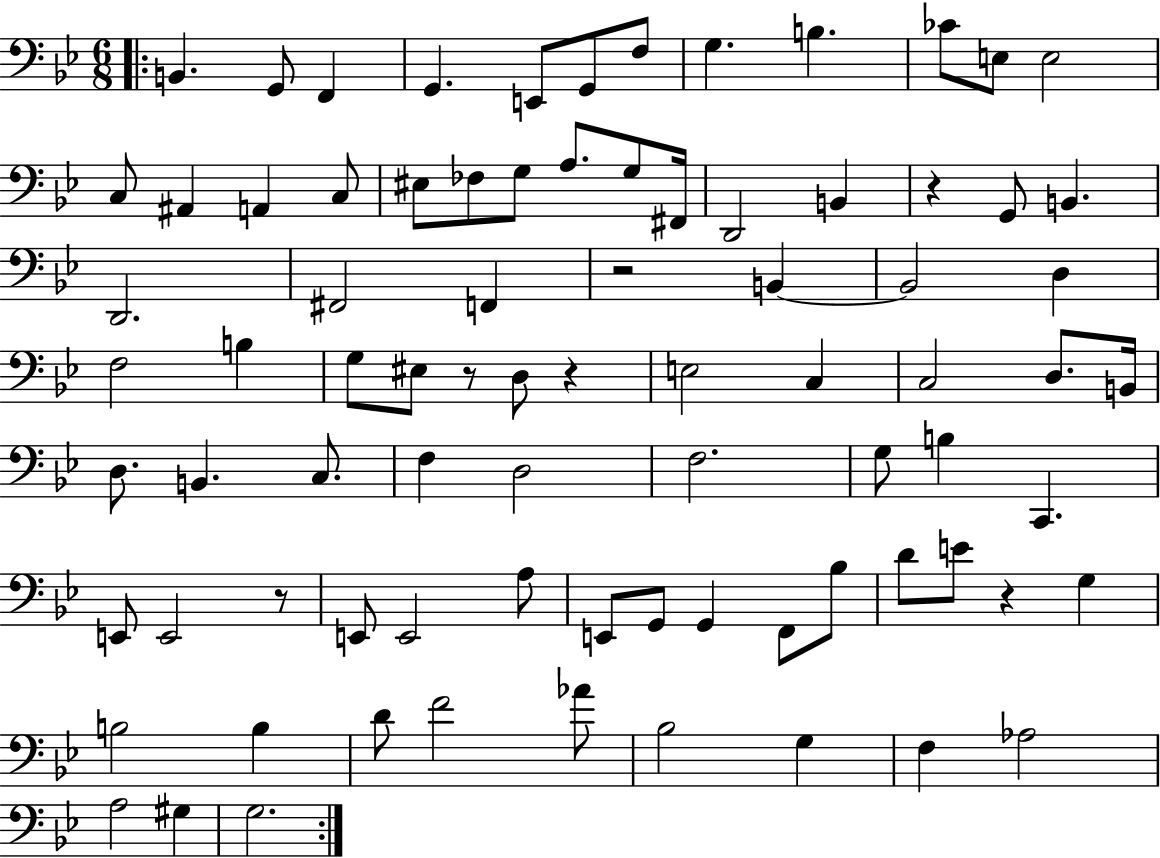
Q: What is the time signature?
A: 6/8